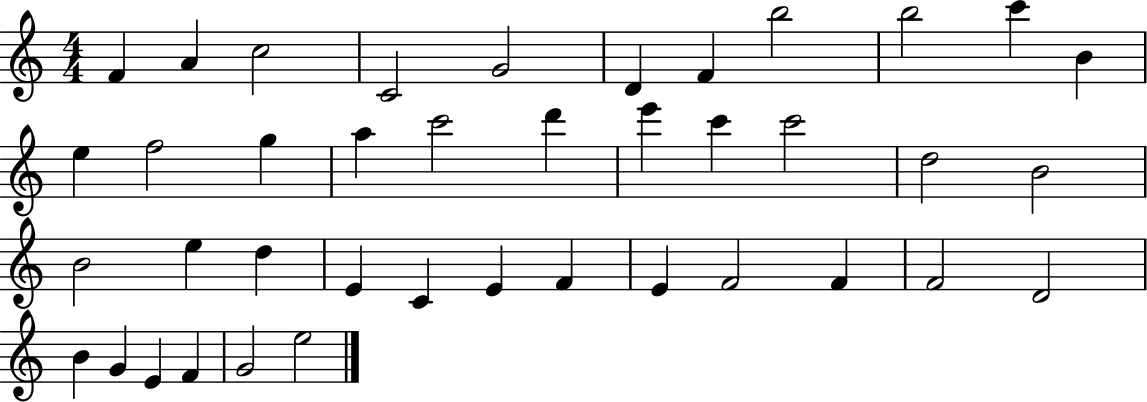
X:1
T:
M:4/4
L:1/8
K:C
F2 A2 c4 | C4 G4 | D2 F2 b4 | b4 c'2 B2 |
e2 f4 g2 | a2 c'4 d'2 | e'2 c'2 c'4 | d4 B4 |
B4 e2 d2 | E2 C2 E2 F2 | E2 F4 F2 | F4 D4 |
B2 G2 E2 F2 | G4 e4 |]